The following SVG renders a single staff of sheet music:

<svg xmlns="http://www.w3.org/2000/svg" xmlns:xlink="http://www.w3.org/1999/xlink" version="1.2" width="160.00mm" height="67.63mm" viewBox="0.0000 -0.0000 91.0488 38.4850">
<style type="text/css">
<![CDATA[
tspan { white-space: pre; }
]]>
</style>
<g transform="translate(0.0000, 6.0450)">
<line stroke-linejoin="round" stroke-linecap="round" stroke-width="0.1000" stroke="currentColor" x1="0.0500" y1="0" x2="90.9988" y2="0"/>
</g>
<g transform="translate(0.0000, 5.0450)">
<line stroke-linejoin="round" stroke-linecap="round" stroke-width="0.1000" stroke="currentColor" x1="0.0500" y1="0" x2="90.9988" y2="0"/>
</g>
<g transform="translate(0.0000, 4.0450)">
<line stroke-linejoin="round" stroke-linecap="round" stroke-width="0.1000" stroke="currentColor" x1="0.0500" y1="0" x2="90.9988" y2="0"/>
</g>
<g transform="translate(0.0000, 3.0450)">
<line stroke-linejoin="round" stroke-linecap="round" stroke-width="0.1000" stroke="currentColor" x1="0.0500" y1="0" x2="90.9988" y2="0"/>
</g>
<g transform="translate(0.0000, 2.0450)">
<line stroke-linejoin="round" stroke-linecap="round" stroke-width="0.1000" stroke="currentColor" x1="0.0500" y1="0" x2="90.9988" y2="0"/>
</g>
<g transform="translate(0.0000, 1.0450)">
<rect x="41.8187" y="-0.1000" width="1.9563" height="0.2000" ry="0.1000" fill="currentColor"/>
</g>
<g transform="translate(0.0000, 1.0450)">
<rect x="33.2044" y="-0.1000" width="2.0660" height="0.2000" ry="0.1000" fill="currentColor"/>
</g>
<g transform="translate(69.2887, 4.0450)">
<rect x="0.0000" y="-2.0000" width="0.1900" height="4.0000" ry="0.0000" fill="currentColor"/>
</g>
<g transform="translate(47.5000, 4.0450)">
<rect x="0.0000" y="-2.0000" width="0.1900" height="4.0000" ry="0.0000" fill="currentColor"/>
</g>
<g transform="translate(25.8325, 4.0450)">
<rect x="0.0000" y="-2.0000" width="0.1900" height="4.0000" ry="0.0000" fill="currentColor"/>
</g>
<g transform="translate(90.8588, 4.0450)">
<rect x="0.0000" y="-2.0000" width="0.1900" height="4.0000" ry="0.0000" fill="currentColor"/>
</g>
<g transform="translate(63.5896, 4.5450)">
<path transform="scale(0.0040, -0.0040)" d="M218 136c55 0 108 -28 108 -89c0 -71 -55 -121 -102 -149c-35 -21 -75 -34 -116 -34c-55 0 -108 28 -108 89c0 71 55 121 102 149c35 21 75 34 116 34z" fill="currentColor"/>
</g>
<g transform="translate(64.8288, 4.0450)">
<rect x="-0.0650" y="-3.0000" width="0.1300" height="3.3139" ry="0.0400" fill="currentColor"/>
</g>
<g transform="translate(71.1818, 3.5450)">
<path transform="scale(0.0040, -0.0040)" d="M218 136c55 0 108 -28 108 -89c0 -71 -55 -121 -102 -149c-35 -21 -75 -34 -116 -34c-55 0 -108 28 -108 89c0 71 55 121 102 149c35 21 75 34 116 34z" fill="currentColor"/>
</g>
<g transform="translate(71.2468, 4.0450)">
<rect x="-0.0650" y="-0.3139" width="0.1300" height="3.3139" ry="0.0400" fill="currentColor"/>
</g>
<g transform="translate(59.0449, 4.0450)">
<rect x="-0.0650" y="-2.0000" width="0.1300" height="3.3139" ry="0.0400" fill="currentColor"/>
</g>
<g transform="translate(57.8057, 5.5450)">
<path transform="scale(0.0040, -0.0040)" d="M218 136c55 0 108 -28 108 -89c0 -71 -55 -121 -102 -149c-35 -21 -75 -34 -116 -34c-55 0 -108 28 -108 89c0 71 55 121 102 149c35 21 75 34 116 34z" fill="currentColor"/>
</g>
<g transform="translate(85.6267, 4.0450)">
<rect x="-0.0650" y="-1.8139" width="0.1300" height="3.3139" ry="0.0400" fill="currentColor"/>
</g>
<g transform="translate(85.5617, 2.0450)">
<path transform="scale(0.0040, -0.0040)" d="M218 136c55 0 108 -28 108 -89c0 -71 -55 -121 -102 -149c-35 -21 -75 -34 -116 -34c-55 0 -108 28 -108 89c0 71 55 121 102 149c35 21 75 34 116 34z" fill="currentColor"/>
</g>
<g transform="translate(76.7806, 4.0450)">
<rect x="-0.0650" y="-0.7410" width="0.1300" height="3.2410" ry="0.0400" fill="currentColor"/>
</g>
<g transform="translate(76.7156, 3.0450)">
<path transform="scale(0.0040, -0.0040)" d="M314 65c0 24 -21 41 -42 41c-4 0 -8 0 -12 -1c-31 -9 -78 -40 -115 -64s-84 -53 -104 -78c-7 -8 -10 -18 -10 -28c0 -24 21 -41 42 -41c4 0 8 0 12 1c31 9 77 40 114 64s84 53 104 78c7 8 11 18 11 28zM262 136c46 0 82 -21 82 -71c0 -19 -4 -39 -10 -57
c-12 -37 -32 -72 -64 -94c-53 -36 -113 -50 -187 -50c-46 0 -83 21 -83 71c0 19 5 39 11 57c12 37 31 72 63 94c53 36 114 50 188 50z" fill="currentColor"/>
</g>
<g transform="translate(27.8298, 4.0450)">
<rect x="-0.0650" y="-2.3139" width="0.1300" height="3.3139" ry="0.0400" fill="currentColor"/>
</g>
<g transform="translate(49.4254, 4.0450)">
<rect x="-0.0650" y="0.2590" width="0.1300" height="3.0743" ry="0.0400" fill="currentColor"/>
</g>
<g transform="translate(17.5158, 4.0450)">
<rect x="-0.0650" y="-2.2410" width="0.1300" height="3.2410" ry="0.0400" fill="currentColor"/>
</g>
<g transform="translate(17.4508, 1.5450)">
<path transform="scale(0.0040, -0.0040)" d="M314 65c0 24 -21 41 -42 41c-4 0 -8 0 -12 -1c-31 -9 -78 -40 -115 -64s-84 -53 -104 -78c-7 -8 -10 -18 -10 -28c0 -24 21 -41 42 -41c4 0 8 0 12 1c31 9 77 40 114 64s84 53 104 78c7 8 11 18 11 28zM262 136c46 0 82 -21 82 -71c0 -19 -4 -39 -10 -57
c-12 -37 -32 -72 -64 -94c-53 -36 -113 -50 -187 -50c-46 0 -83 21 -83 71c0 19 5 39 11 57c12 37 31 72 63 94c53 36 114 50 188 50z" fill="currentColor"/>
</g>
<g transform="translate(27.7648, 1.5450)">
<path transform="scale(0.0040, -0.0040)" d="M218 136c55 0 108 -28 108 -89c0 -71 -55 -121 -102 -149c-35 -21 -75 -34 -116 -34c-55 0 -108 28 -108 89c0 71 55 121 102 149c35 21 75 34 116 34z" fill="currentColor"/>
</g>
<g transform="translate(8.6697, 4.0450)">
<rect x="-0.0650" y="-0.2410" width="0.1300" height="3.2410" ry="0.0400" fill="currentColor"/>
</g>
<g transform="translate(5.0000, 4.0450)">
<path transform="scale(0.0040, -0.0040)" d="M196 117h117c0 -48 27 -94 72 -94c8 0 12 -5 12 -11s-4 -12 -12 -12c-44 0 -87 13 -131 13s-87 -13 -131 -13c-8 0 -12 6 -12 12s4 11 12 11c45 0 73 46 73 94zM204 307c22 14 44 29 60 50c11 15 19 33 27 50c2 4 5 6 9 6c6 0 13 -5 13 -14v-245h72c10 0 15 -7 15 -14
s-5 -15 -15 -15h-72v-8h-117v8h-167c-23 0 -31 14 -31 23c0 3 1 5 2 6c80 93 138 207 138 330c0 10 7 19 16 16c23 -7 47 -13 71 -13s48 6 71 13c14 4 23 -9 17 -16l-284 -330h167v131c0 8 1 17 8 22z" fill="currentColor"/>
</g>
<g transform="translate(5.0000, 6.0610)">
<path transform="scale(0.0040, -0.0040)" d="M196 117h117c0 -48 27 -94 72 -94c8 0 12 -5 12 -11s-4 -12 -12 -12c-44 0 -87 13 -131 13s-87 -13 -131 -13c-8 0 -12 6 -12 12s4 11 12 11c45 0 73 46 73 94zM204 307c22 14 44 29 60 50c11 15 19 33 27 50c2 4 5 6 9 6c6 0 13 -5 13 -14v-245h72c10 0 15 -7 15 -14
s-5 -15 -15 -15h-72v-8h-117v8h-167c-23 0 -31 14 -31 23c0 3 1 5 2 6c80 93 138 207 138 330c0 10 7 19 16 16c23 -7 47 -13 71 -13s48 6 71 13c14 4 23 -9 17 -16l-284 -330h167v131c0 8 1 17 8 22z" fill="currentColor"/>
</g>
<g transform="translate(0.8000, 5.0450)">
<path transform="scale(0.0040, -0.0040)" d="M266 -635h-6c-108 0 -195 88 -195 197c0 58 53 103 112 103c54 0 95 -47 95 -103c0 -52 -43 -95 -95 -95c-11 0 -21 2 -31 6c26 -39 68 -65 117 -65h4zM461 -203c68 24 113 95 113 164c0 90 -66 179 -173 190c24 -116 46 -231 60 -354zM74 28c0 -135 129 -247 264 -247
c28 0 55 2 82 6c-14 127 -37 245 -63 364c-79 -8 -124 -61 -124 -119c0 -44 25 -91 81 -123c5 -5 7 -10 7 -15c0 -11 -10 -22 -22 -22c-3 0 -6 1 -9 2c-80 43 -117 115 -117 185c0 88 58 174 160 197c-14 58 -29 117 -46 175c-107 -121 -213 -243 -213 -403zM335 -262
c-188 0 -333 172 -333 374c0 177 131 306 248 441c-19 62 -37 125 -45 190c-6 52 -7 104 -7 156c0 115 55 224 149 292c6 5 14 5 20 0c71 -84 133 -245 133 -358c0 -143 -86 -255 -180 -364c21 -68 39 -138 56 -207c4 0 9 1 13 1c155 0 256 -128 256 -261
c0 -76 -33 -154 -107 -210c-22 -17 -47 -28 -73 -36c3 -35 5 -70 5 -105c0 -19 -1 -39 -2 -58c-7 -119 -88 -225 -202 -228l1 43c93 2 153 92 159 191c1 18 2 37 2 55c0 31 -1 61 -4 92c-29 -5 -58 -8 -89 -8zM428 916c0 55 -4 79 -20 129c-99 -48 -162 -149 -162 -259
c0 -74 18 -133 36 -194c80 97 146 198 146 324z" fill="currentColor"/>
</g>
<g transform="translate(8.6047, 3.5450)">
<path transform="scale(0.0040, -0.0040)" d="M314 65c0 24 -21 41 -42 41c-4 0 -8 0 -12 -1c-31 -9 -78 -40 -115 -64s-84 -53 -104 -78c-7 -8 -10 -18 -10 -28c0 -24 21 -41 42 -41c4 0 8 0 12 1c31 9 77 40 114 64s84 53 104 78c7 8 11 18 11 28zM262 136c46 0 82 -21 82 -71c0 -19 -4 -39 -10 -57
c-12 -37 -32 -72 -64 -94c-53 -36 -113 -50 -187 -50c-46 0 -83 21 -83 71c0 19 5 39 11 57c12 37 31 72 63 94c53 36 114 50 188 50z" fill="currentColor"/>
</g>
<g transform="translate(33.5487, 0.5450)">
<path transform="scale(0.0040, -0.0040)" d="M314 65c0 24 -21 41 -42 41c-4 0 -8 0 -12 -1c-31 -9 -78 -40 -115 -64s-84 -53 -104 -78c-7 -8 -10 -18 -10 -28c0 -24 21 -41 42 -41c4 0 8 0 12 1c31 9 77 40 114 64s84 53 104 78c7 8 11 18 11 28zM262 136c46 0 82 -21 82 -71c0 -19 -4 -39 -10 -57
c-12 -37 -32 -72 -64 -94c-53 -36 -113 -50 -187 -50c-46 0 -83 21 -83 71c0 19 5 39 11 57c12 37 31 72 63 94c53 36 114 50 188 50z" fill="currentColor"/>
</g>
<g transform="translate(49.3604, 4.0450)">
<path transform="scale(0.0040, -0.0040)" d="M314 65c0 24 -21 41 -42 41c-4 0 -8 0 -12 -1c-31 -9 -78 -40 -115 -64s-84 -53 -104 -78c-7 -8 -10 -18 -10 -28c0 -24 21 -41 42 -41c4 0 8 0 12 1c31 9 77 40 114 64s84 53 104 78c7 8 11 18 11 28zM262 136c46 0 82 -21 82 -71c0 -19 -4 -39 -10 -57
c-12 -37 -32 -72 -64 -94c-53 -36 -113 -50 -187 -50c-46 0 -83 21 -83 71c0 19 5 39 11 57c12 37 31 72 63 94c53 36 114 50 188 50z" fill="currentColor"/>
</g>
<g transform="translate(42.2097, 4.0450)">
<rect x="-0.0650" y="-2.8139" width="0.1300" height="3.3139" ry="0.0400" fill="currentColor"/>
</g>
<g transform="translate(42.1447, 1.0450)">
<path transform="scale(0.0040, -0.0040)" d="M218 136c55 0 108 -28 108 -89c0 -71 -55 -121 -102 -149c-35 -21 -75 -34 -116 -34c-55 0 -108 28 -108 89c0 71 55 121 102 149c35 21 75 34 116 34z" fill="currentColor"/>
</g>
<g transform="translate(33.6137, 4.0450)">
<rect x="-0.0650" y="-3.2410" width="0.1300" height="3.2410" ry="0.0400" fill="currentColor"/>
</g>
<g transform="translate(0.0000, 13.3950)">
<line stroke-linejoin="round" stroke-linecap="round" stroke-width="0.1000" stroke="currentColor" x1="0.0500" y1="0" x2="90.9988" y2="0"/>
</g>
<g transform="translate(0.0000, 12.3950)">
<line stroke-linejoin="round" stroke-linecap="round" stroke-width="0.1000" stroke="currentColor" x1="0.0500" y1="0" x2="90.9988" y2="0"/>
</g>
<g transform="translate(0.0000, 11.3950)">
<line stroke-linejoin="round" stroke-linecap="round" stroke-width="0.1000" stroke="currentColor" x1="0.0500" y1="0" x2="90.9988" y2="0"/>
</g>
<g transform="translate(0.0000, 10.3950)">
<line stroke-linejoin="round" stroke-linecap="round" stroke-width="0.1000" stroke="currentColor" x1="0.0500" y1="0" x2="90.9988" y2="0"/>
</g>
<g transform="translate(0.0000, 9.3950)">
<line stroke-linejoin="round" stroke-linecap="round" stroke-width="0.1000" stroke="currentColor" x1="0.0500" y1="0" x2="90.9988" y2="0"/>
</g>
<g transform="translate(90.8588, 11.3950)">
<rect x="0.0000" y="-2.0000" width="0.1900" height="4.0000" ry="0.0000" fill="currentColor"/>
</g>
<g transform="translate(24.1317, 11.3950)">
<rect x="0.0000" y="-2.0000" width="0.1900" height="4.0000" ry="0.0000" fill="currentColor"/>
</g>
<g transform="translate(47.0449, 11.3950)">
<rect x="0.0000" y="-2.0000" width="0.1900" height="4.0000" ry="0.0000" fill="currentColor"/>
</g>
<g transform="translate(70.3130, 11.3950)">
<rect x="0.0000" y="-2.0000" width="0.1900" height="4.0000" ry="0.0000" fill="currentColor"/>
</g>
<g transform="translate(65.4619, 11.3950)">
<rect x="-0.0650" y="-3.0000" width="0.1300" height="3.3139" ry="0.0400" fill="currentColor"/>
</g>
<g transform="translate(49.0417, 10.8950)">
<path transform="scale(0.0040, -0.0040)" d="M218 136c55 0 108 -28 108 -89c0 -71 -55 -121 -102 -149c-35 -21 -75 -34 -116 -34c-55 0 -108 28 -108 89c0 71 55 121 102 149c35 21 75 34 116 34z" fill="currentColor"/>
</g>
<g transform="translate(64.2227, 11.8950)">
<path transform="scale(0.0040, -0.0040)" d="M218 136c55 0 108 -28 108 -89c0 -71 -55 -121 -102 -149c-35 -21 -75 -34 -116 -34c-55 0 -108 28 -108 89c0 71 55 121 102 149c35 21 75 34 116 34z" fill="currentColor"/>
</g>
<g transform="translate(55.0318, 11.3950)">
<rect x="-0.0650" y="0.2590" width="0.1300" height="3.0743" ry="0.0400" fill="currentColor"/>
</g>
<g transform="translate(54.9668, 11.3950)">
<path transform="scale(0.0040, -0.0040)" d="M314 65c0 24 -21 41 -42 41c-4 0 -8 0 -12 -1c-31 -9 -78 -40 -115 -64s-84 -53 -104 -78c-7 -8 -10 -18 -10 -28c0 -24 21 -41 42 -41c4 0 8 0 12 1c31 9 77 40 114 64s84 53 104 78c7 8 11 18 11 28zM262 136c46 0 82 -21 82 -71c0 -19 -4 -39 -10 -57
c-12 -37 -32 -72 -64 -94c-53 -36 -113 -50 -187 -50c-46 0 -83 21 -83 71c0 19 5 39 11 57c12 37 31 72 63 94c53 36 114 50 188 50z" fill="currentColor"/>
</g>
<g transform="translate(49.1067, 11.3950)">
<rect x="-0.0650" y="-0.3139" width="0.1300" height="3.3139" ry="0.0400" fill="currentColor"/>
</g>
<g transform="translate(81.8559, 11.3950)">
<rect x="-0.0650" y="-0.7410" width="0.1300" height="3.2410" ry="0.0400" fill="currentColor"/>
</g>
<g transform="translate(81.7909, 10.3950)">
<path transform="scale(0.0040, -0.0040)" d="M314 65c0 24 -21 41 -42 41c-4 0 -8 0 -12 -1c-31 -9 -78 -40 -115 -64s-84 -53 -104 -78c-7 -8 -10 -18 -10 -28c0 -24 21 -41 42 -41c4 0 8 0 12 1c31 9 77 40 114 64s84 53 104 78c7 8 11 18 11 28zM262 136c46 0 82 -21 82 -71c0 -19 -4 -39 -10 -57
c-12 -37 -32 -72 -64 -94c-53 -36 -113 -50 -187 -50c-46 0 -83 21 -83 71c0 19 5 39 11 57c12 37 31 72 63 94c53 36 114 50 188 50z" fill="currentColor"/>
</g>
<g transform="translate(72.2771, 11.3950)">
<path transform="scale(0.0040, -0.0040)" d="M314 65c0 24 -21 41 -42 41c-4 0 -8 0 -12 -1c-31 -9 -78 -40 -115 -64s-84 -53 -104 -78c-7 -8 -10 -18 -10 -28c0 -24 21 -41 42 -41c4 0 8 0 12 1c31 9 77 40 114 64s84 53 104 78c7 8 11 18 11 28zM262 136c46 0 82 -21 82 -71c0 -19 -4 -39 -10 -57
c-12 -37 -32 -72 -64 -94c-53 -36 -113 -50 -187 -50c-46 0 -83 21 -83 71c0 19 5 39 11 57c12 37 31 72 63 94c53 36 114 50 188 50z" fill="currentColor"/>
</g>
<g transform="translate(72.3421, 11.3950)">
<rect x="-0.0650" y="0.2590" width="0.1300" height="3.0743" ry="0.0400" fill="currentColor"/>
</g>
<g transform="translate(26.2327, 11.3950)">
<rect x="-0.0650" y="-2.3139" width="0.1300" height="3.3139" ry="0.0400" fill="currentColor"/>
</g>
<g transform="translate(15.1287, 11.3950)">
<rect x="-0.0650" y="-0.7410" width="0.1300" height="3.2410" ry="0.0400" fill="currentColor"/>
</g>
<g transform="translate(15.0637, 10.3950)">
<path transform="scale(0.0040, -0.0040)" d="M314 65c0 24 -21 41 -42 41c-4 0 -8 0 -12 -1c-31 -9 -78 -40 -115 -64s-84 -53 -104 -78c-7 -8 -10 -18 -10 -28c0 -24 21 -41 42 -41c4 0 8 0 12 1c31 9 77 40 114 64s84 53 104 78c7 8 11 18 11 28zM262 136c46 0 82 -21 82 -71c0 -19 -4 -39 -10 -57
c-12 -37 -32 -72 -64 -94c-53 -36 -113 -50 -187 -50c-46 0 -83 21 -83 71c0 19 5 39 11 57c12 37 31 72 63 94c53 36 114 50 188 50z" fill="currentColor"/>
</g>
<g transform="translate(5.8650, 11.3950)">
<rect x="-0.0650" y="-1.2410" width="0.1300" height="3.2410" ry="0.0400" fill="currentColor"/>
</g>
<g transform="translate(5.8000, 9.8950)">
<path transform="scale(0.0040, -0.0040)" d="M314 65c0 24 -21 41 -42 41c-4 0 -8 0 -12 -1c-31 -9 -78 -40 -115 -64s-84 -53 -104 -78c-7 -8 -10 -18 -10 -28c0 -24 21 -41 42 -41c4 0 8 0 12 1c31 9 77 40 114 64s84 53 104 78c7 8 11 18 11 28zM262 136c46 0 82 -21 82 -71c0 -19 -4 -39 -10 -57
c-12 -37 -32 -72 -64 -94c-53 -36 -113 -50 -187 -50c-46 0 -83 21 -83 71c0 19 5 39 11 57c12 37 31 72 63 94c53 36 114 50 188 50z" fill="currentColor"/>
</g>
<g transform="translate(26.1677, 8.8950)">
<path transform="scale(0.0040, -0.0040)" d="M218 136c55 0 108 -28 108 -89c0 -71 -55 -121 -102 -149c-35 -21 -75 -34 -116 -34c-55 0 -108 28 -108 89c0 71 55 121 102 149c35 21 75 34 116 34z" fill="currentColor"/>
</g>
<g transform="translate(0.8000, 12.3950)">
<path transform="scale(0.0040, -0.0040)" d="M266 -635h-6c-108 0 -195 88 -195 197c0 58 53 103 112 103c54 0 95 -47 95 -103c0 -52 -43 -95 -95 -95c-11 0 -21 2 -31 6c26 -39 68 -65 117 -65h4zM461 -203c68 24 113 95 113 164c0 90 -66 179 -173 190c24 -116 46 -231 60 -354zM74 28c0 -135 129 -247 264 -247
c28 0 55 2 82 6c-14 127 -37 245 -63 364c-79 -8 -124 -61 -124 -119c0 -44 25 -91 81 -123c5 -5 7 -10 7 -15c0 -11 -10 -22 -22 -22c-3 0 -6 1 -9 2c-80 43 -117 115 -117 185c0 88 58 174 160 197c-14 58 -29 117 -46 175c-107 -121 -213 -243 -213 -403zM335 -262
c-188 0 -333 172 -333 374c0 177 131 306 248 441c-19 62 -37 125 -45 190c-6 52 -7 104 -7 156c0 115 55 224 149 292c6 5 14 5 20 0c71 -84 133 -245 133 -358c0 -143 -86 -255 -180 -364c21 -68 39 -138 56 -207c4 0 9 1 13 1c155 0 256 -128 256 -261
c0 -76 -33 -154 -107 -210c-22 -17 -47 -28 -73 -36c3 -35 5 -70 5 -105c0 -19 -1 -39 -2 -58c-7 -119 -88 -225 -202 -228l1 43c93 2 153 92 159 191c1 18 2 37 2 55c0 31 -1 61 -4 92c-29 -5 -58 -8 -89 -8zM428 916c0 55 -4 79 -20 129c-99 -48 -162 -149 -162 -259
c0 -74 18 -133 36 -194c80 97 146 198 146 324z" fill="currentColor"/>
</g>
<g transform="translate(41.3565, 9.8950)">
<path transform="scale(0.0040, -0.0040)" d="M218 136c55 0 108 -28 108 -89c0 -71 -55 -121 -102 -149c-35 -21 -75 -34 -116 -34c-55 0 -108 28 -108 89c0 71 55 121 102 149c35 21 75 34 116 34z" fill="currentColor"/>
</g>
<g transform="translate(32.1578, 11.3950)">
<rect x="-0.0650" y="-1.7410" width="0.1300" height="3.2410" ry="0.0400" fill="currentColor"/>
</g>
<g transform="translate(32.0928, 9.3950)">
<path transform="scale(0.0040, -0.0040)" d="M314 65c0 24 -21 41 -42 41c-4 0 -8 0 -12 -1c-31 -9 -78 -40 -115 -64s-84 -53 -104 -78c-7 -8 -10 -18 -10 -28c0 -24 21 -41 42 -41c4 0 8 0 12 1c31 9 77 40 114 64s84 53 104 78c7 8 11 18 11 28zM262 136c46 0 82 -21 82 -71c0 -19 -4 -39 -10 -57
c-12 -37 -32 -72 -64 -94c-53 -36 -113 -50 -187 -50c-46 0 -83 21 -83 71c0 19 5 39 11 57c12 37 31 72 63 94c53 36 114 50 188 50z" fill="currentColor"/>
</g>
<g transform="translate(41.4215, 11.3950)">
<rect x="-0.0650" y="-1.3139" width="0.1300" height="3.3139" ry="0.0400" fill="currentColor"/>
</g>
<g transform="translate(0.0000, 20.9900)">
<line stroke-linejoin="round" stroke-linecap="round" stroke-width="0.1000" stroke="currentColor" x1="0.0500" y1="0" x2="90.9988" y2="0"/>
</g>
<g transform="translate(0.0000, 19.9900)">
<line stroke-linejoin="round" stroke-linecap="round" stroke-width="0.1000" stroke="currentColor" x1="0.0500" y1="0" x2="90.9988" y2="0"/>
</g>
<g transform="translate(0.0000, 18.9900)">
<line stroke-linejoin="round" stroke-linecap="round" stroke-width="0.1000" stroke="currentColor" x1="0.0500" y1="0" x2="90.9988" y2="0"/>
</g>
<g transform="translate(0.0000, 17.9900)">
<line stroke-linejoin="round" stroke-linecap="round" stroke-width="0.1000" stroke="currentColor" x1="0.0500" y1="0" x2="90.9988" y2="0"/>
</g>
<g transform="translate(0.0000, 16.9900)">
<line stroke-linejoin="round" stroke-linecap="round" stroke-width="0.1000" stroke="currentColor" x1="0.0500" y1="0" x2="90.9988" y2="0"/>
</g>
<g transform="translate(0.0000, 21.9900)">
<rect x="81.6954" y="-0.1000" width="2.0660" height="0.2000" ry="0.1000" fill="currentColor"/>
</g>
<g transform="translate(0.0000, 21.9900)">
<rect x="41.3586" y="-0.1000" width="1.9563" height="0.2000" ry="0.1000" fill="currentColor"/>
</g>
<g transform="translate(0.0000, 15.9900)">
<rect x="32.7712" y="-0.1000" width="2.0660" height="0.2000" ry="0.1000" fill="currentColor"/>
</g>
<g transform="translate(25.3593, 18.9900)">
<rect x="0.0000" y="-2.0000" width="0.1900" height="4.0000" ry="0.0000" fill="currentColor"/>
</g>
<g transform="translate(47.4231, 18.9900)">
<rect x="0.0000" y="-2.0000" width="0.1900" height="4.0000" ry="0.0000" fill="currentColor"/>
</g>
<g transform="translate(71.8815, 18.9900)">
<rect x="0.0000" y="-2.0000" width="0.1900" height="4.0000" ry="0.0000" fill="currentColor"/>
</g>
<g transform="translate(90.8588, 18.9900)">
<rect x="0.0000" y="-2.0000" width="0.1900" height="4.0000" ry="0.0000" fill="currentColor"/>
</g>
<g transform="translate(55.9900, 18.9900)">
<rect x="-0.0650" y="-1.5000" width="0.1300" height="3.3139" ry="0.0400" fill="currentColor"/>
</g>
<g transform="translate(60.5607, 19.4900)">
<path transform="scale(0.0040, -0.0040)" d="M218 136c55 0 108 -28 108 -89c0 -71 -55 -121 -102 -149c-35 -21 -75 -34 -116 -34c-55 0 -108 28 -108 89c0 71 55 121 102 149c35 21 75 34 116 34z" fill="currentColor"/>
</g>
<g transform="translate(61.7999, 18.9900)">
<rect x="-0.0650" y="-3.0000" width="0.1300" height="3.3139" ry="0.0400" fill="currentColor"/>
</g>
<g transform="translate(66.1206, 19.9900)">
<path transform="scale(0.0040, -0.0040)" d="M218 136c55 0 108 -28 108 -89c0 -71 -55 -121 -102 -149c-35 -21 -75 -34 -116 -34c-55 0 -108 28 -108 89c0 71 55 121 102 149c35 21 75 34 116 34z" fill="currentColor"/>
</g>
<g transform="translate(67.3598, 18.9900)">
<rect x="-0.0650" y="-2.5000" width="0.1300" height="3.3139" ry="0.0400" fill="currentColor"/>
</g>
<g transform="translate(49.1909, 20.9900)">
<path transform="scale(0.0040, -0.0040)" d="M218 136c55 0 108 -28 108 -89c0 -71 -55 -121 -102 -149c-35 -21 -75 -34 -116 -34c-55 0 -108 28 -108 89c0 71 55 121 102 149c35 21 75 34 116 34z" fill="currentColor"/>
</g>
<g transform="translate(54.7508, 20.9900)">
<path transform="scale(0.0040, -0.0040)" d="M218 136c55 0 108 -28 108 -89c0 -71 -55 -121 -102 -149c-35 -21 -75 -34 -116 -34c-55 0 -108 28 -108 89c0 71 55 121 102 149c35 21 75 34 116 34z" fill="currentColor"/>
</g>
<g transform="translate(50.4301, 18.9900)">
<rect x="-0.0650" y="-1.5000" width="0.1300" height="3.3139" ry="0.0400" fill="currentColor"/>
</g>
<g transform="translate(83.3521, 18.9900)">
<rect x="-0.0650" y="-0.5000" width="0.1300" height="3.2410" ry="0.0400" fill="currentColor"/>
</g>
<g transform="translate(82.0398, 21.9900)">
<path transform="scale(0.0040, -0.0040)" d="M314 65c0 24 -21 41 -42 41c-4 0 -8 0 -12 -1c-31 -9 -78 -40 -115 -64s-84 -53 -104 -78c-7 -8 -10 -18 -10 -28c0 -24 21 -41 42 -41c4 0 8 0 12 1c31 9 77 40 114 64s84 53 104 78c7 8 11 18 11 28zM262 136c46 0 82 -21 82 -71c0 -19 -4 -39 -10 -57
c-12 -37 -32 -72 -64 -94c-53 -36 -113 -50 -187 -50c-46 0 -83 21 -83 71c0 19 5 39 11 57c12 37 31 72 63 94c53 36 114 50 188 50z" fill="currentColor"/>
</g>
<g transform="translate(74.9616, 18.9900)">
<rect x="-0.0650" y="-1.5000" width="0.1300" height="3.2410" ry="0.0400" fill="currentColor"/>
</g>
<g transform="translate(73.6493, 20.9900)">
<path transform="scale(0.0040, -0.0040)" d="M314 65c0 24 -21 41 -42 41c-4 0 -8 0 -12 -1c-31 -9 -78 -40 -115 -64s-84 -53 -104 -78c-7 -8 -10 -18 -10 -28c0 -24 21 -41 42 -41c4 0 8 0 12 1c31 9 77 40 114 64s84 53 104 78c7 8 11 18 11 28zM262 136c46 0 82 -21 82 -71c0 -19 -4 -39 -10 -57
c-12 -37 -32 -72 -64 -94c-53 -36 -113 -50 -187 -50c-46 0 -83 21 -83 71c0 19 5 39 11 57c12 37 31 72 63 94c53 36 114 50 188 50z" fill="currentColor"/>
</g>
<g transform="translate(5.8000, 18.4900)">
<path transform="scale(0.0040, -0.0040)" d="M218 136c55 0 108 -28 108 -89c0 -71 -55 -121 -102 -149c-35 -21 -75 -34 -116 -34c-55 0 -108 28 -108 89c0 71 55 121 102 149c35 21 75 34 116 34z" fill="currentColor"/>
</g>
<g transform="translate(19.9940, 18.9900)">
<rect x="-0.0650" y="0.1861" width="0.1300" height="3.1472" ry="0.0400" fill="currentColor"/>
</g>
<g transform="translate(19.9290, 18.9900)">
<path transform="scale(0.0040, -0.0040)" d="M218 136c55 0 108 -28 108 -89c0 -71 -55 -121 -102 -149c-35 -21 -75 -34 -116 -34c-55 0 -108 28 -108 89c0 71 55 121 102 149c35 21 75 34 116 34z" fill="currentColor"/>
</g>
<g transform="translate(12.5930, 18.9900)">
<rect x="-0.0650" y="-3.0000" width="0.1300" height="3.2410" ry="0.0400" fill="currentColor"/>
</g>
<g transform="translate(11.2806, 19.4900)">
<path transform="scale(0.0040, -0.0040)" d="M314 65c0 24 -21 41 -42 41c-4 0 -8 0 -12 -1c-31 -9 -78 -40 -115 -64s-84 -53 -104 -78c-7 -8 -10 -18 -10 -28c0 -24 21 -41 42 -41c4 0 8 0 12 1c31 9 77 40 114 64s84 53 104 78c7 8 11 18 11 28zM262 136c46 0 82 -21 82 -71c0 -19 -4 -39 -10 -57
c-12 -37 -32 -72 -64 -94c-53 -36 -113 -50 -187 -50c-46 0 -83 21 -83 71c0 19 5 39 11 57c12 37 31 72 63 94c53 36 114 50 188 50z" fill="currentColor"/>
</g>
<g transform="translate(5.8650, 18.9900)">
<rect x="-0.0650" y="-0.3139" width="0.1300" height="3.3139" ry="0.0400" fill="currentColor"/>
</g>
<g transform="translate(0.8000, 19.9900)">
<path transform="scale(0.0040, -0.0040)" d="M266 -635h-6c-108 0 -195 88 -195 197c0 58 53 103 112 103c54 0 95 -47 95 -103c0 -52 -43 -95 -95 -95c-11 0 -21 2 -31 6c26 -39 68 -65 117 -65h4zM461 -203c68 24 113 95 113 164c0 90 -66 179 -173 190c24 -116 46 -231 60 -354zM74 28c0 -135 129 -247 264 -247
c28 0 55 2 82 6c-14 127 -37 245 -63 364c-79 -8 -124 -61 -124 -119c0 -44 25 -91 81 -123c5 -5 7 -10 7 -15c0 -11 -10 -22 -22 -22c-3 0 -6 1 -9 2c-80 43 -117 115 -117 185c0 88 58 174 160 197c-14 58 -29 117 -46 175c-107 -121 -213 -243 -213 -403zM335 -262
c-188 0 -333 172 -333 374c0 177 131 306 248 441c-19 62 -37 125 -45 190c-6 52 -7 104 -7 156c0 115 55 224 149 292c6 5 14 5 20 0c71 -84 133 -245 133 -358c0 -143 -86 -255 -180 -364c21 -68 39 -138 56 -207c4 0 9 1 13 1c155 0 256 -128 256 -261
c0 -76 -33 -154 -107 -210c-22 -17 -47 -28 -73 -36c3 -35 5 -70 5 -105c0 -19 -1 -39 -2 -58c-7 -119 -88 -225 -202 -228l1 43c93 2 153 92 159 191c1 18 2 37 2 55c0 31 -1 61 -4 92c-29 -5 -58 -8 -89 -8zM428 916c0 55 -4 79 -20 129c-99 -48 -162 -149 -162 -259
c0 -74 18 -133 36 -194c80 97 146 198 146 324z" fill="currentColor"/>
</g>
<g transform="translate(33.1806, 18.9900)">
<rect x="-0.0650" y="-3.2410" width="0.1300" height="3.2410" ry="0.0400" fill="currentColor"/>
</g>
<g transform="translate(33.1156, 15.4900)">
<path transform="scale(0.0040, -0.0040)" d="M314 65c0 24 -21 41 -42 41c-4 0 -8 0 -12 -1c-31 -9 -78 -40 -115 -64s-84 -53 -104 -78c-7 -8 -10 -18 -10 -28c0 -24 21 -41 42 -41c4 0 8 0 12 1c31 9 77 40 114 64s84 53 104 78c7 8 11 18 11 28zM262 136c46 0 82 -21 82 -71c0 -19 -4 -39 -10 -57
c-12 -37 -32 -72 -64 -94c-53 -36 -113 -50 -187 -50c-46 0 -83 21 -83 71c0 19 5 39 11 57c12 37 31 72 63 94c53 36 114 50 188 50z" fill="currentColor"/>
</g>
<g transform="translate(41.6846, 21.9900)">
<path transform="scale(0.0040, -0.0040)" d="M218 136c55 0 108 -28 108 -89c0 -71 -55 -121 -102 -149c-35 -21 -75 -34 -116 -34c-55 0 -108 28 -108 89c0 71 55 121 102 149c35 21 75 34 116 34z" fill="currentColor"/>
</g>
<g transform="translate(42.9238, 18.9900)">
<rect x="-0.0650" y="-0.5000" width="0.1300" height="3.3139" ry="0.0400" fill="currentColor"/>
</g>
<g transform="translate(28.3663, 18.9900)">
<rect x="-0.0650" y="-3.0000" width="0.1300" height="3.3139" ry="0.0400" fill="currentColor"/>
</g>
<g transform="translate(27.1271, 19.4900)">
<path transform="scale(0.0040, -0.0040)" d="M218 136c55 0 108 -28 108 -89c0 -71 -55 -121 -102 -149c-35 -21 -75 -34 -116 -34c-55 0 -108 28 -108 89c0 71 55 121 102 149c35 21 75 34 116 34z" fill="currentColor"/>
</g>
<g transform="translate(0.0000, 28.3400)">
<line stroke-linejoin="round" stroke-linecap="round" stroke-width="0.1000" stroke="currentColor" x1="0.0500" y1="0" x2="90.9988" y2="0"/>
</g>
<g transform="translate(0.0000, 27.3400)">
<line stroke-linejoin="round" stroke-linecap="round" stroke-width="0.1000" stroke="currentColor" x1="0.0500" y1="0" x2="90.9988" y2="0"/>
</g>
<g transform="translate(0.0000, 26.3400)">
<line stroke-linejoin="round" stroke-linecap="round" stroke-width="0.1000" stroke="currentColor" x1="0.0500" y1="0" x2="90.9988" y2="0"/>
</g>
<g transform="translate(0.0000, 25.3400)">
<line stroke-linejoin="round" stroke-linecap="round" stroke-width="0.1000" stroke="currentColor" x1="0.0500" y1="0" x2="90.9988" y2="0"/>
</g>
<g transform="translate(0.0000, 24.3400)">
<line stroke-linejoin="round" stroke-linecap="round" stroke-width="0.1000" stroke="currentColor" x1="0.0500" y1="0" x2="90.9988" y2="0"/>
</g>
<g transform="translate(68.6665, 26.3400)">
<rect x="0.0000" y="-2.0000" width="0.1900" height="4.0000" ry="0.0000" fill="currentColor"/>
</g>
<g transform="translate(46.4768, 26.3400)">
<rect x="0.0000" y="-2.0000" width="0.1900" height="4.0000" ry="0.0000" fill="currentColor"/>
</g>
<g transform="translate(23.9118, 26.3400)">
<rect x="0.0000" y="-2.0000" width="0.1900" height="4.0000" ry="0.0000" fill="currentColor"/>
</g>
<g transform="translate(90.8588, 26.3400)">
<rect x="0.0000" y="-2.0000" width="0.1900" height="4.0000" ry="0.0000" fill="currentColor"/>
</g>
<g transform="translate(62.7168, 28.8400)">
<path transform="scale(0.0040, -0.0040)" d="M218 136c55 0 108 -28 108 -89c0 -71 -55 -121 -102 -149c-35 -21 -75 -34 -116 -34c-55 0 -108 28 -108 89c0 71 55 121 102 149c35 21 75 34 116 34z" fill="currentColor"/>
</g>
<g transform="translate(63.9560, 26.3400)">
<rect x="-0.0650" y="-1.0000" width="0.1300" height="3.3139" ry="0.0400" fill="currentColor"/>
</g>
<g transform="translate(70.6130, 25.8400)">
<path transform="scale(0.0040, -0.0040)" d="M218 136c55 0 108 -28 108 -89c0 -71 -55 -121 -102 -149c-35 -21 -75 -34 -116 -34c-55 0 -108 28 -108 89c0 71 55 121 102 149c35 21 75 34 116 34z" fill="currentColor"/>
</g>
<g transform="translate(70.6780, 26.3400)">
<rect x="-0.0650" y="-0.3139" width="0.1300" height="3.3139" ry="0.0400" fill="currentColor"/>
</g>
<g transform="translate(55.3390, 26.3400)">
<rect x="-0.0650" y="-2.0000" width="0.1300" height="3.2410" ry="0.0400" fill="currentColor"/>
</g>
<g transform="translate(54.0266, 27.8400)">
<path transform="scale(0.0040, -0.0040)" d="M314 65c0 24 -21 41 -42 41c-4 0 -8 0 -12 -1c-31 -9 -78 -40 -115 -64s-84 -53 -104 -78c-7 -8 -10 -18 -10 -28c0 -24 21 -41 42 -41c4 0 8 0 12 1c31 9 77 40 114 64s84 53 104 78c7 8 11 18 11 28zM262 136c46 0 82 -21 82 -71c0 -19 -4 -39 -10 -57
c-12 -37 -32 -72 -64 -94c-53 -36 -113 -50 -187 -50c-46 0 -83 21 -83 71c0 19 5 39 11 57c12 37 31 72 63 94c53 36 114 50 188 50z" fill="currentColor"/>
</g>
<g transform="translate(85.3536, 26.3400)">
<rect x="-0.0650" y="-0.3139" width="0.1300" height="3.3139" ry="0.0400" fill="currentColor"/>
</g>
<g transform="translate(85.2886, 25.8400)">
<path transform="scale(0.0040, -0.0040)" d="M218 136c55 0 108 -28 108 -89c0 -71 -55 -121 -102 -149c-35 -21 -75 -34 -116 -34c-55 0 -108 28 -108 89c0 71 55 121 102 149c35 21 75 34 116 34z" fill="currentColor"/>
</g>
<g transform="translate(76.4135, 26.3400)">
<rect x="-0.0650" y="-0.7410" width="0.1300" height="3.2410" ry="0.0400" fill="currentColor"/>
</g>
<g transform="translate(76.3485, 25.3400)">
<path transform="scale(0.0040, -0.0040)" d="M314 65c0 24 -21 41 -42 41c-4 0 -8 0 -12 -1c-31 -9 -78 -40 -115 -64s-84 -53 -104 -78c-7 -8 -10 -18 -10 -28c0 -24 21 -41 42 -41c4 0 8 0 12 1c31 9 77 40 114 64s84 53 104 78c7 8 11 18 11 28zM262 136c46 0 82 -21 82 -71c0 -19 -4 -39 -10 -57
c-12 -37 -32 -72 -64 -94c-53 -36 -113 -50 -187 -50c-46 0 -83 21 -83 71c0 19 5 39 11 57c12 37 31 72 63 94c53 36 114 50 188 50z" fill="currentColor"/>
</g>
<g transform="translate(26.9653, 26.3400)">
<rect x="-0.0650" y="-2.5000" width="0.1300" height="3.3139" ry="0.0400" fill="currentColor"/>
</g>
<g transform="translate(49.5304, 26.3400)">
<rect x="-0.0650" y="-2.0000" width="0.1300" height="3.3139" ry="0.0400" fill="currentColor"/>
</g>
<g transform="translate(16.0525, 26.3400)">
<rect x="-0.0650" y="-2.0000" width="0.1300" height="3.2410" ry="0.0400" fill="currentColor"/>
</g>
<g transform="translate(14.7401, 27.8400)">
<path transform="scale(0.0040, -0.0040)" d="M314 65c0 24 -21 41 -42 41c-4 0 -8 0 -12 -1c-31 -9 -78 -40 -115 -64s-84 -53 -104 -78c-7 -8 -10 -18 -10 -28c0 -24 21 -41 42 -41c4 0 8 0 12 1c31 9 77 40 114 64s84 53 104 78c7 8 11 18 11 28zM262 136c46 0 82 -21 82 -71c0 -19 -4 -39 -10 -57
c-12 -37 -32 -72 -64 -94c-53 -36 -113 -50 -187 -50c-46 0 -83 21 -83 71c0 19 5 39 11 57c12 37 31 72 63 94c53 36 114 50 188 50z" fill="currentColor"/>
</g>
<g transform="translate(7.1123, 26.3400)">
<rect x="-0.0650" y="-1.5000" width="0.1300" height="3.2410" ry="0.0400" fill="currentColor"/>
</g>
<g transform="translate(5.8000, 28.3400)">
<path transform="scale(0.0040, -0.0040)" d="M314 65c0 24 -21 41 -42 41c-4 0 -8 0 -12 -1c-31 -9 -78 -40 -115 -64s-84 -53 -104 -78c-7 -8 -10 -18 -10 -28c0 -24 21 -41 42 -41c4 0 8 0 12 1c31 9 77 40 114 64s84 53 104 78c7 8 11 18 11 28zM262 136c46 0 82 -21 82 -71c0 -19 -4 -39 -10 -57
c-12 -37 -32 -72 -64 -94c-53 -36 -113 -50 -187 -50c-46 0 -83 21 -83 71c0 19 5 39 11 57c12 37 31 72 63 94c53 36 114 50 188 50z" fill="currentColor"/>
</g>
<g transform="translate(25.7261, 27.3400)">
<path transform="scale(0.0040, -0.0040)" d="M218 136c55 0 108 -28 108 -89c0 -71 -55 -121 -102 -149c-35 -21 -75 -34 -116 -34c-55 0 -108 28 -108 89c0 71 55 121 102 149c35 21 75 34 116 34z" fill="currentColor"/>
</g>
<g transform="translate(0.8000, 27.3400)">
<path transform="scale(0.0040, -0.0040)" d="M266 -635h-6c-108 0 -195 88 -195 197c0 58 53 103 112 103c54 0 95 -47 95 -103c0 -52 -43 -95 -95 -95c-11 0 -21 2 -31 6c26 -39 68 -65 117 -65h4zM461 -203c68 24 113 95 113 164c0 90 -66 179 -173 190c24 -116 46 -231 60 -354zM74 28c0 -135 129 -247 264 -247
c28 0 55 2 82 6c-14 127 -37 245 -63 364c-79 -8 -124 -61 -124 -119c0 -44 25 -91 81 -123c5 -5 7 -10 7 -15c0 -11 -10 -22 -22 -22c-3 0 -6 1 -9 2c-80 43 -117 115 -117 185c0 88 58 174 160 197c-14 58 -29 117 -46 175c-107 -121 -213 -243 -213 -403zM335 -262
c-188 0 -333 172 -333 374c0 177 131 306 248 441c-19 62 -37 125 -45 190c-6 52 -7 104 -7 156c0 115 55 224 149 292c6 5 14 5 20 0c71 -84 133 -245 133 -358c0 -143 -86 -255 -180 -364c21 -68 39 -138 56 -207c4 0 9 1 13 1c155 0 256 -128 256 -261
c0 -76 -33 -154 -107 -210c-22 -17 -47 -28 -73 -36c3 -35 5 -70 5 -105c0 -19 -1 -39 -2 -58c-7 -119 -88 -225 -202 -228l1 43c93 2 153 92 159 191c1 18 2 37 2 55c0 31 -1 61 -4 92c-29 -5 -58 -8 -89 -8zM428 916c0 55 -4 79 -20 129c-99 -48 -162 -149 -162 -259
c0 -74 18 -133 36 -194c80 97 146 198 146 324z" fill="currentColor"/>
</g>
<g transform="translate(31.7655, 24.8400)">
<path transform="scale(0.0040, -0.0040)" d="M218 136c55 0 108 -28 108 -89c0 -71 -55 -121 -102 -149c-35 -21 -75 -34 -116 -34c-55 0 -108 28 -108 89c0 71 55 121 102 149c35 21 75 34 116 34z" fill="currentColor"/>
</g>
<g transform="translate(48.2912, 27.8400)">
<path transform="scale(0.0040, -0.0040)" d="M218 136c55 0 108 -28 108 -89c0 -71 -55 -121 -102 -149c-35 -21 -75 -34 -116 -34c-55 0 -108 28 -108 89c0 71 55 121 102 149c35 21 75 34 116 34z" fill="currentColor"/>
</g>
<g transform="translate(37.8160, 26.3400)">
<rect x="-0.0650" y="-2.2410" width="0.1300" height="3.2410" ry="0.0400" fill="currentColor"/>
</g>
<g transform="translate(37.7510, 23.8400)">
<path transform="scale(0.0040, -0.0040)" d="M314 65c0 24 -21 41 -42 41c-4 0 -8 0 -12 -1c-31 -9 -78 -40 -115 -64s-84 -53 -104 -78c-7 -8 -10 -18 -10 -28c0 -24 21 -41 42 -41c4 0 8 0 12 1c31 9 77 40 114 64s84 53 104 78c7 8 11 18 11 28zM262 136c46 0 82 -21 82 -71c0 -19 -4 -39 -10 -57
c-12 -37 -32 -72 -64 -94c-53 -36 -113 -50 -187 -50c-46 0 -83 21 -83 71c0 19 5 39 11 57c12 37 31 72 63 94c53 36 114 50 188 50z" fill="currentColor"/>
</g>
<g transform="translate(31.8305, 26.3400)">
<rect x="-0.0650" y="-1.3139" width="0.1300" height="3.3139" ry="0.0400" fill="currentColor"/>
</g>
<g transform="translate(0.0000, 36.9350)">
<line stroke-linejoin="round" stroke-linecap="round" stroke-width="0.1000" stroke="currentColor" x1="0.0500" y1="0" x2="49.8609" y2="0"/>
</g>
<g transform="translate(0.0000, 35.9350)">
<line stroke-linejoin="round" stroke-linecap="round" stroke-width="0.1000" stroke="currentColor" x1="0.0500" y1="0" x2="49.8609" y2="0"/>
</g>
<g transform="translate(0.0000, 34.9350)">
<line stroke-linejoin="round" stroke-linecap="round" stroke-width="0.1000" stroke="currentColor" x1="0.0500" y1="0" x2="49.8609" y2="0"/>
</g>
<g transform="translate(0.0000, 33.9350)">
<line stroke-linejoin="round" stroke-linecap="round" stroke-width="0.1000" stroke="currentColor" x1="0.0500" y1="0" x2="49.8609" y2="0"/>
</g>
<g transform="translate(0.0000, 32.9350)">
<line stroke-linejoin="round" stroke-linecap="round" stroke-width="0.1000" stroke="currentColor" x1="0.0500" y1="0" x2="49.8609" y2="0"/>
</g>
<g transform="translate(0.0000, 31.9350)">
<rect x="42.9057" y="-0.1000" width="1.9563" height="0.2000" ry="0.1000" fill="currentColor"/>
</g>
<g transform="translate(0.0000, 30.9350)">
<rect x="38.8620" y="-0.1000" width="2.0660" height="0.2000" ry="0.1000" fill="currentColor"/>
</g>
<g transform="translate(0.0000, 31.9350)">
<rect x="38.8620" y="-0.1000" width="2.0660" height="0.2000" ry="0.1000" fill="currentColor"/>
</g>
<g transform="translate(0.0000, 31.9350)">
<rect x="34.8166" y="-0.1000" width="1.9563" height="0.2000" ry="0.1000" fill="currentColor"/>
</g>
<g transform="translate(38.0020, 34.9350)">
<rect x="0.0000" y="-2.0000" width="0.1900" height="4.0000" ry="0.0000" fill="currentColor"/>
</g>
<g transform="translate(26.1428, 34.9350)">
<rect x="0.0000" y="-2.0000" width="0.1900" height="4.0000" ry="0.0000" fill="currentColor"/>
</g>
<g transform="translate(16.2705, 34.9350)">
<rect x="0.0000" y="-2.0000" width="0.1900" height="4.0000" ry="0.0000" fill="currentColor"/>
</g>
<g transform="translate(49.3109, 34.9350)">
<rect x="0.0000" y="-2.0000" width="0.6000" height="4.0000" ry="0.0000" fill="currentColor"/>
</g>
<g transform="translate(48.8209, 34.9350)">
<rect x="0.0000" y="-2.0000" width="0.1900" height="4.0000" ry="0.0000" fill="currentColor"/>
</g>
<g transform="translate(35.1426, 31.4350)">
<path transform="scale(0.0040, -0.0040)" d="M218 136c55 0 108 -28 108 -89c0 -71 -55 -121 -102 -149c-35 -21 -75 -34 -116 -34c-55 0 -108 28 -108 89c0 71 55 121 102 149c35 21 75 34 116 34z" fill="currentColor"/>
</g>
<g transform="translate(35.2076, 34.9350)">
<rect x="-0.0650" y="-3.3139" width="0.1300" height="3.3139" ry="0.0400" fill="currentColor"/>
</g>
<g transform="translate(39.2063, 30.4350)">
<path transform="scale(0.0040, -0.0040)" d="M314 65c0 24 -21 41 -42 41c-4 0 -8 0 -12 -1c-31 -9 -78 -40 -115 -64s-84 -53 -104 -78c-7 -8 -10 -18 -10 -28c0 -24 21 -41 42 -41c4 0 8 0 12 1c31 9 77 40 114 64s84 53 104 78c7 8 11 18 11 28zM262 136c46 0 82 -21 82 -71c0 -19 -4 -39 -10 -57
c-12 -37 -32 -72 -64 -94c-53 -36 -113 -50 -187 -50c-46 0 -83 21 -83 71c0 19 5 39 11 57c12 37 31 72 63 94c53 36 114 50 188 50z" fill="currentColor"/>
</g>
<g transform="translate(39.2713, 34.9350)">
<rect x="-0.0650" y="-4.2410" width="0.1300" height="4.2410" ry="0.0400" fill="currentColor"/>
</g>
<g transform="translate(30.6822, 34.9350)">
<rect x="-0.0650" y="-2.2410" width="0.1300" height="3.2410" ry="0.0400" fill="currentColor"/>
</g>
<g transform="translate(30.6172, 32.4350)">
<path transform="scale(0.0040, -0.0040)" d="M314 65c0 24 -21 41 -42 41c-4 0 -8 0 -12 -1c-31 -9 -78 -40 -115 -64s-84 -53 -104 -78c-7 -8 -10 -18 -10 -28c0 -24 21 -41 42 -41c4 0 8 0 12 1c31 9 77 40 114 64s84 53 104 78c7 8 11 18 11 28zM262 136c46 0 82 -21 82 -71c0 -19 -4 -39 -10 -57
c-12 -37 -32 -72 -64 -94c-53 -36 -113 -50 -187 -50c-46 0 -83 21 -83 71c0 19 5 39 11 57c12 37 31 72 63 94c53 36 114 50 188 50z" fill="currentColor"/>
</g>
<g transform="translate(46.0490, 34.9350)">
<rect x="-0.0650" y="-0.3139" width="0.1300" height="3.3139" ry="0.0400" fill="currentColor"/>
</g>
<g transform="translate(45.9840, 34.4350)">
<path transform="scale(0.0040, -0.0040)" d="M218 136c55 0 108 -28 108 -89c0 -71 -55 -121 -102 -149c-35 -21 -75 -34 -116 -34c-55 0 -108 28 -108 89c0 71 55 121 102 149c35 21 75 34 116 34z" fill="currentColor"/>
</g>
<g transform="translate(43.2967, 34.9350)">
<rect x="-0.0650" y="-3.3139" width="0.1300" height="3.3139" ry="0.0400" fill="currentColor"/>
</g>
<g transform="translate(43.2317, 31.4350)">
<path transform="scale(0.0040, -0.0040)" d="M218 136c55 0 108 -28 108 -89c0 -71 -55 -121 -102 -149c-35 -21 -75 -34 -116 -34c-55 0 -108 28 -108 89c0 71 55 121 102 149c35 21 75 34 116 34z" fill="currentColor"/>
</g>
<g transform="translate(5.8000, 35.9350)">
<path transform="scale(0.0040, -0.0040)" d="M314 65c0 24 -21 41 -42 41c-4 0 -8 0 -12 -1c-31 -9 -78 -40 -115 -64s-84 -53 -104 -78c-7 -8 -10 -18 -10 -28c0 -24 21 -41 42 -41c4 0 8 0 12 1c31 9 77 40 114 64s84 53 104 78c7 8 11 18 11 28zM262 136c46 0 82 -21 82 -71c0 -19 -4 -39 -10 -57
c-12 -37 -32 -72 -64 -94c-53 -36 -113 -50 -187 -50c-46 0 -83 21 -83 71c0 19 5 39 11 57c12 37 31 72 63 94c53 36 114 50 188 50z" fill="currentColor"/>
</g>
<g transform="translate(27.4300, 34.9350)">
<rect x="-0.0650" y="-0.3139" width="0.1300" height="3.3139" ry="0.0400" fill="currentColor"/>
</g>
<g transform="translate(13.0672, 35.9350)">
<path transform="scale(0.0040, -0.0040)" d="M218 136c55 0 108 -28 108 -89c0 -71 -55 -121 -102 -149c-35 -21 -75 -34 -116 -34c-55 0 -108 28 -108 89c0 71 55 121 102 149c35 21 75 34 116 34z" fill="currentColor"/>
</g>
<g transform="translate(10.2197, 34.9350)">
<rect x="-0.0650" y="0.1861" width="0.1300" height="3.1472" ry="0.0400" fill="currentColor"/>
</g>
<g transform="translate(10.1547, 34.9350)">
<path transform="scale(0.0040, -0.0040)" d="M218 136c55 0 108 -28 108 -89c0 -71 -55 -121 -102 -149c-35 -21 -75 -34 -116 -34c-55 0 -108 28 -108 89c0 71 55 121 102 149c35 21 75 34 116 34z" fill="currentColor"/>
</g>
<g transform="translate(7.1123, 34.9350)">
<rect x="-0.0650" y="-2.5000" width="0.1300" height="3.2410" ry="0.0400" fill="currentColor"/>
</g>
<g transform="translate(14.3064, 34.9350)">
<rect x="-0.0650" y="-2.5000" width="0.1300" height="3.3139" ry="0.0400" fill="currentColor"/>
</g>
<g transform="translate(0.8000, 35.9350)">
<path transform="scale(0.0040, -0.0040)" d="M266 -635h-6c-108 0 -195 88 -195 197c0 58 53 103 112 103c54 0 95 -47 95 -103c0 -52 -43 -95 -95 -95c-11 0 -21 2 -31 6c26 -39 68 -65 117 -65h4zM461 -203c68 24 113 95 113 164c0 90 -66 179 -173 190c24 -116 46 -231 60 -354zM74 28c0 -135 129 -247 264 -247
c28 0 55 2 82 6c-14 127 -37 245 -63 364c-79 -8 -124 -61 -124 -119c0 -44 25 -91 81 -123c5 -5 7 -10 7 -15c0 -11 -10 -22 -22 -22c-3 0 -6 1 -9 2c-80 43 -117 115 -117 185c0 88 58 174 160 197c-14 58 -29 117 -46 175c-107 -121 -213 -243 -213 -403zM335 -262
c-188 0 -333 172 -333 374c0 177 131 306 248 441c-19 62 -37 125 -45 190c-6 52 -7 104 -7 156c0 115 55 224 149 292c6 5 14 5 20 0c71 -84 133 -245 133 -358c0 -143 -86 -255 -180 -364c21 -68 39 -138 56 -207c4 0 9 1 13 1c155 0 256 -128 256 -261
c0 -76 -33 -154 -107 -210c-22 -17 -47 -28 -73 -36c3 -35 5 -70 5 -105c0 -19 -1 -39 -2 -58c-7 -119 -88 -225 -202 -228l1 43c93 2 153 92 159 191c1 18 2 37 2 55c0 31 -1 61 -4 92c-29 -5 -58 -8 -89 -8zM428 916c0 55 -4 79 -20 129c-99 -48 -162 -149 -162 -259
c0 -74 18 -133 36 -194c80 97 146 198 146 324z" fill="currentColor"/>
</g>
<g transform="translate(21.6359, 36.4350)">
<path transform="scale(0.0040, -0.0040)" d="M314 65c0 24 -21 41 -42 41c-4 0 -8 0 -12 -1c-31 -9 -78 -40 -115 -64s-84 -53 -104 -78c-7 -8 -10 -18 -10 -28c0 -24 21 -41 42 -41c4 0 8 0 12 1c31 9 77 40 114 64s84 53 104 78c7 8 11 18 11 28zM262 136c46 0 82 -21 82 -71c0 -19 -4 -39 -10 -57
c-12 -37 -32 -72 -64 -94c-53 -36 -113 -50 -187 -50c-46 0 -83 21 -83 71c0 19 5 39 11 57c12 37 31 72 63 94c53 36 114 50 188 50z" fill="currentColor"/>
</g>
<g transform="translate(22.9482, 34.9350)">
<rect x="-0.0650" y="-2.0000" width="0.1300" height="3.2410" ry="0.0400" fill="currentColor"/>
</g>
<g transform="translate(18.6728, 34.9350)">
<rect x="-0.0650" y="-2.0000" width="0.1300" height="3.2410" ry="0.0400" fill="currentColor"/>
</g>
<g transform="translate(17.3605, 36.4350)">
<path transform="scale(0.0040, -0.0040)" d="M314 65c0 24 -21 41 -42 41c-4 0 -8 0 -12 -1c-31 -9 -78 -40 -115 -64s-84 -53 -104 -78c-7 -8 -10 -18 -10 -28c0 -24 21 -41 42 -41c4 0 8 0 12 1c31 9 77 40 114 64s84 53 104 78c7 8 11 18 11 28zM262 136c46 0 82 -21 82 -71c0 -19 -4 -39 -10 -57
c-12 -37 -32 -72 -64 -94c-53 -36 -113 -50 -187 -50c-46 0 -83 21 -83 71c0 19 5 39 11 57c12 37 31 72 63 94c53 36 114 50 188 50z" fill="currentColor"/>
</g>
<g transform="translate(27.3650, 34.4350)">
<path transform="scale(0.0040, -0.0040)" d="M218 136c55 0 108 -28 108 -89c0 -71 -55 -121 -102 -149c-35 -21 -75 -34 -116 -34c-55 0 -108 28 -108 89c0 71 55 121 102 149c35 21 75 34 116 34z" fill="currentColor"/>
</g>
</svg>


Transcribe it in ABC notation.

X:1
T:
M:4/4
L:1/8
K:C
c4 g4 | g2 b4 a2 | B4 F2 A2 | c2 d4 f2 |
e4 d4 | g2 f4 e2 | c2 B4 A2 | B4 d4 |
c2 A4 B2 | A2 b4 C2 | E2 E2 A2 G2 | E4 C4 |
E4 F4 | G2 e2 g4 | F2 F4 D2 | c2 d4 c2 |
G4 B2 G2 | F4 F4 | c2 g4 b2 | d'4 b2 c2 |]